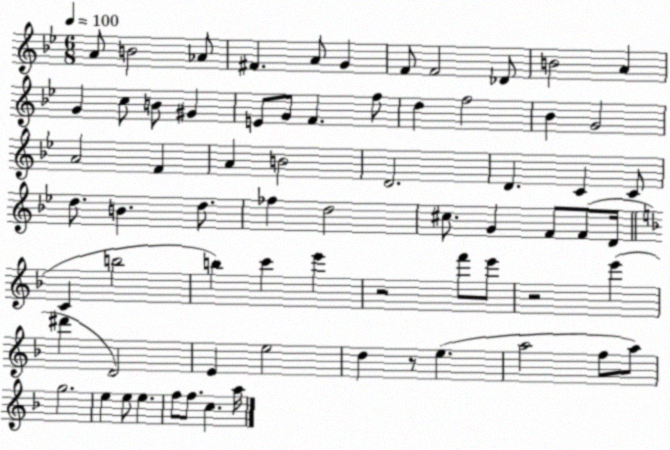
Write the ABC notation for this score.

X:1
T:
M:6/8
L:1/8
Q:1/4=100
K:Bb
A =B4 _A | ^F3 A G2 | F F4 _D | =B4 A2 |
G2 c =B ^G2 | =E G F3 f | d2 f4 | B2 G4 |
A4 F2 | A2 =B4 | D6 | D3 C2 C |
d3/2 =B3 d3/2 | _f2 d4 | ^c3/2 G2 F (F D/2 ||
K:Dm
C2 =b4 | =b2) c'2 e'2 | z4 f' e' | z4 (e'2 |
^d'2 =D4) | E2 e4 | d2 z (e3 | a4 f a) |
g6 | e2 e e3 | f f3/2 c3 a/2 |]